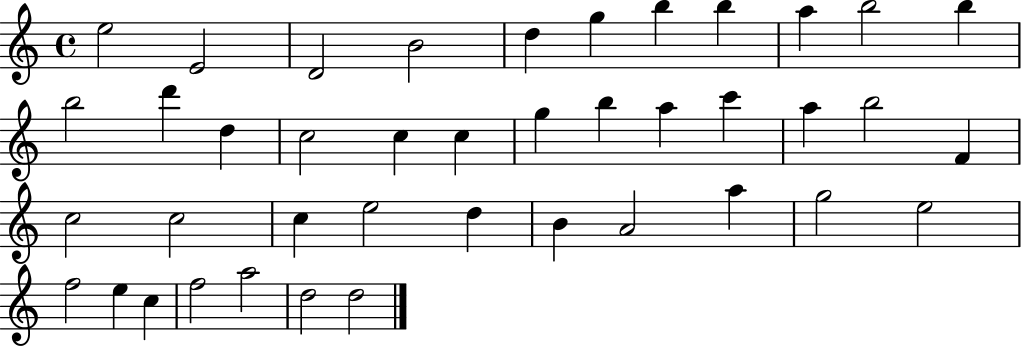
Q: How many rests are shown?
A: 0